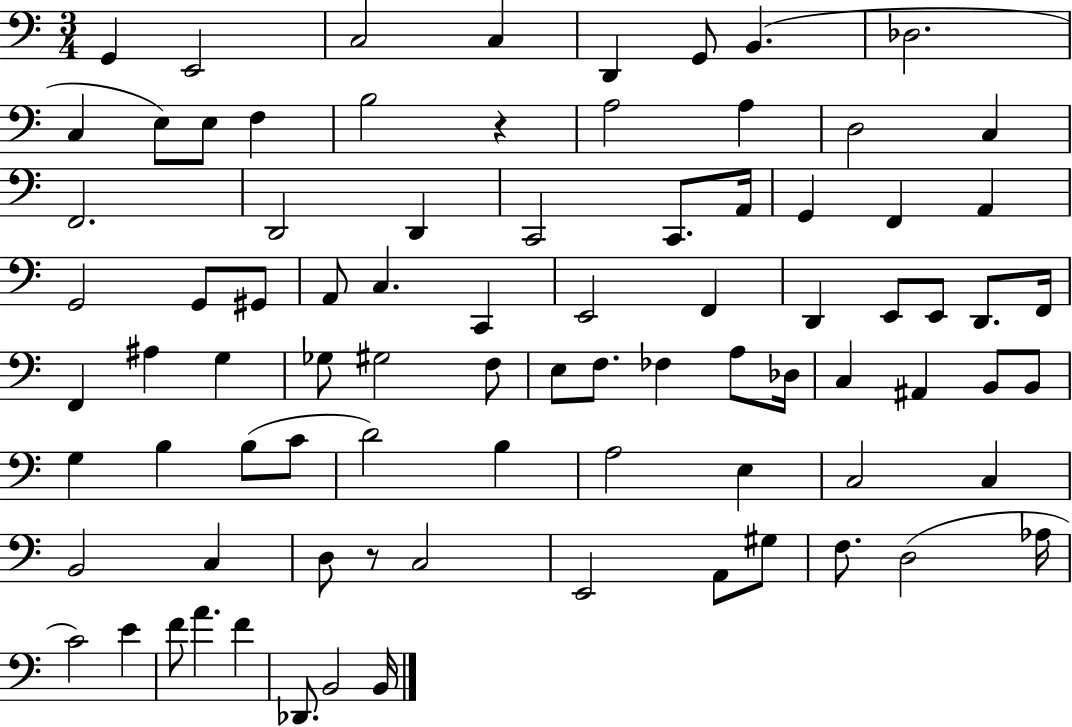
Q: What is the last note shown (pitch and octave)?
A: B2